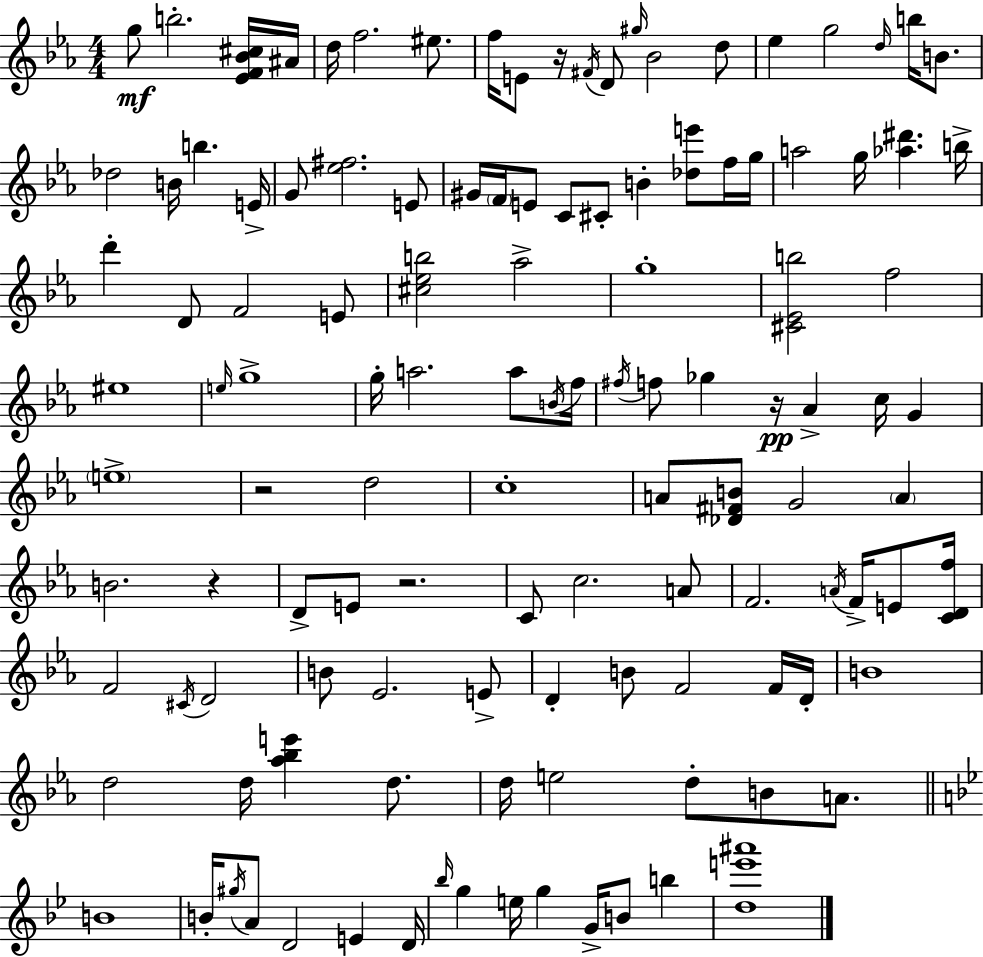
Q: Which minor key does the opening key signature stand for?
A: C minor